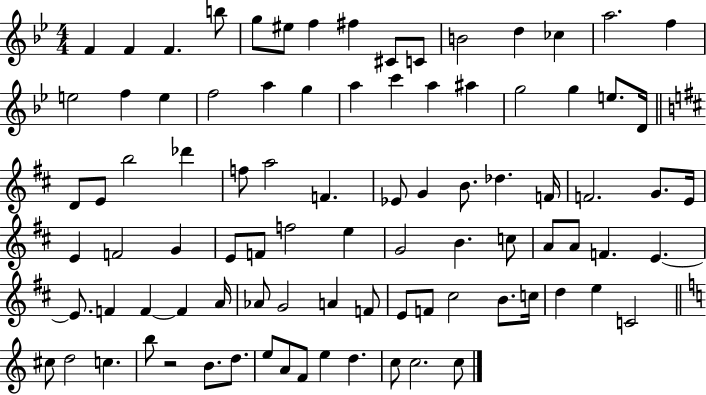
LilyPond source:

{
  \clef treble
  \numericTimeSignature
  \time 4/4
  \key bes \major
  f'4 f'4 f'4. b''8 | g''8 eis''8 f''4 fis''4 cis'8 c'8 | b'2 d''4 ces''4 | a''2. f''4 | \break e''2 f''4 e''4 | f''2 a''4 g''4 | a''4 c'''4 a''4 ais''4 | g''2 g''4 e''8. d'16 | \break \bar "||" \break \key d \major d'8 e'8 b''2 des'''4 | f''8 a''2 f'4. | ees'8 g'4 b'8. des''4. f'16 | f'2. g'8. e'16 | \break e'4 f'2 g'4 | e'8 f'8 f''2 e''4 | g'2 b'4. c''8 | a'8 a'8 f'4. e'4.~ | \break e'8. f'4 f'4~ f'4 a'16 | aes'8 g'2 a'4 f'8 | e'8 f'8 cis''2 b'8. c''16 | d''4 e''4 c'2 | \break \bar "||" \break \key c \major cis''8 d''2 c''4. | b''8 r2 b'8. d''8. | e''8 a'8 f'8 e''4 d''4. | c''8 c''2. c''8 | \break \bar "|."
}